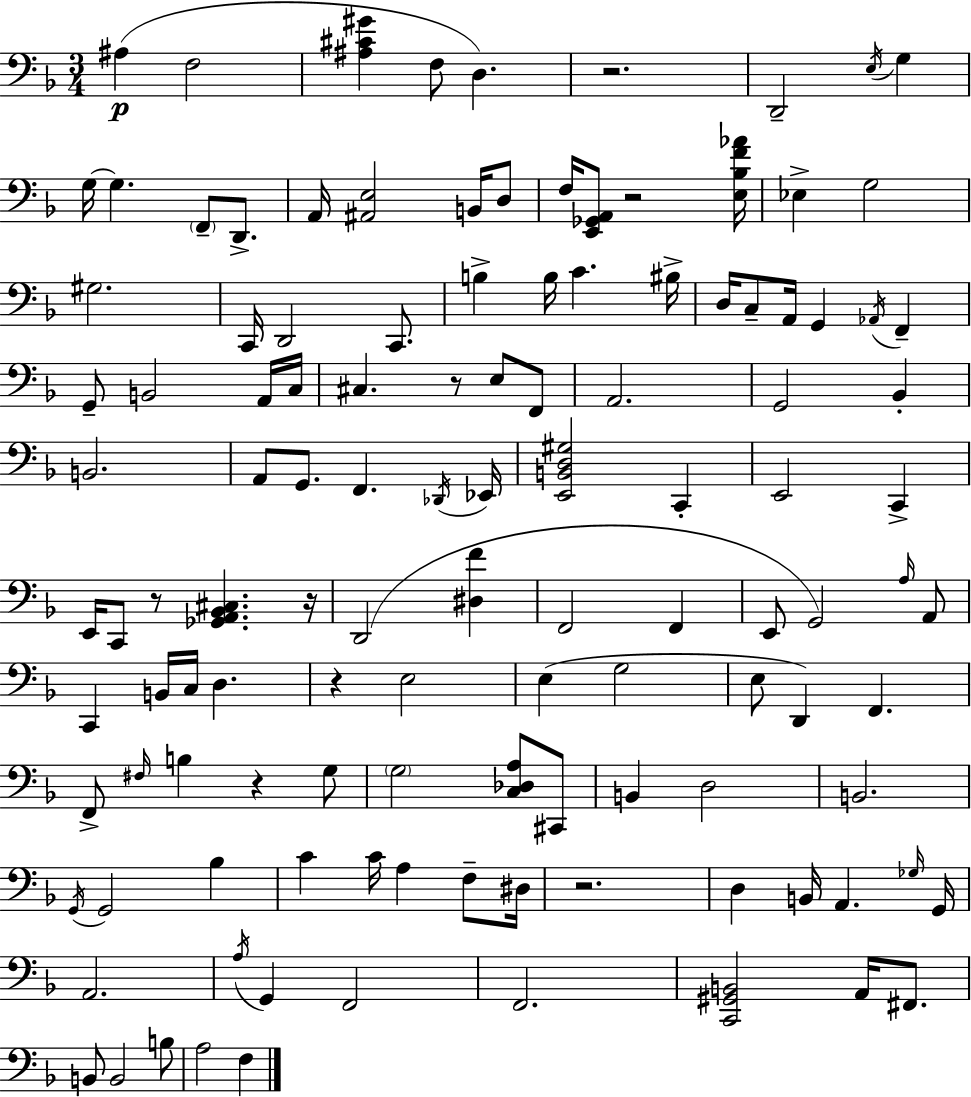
A#3/q F3/h [A#3,C#4,G#4]/q F3/e D3/q. R/h. D2/h {E3/s} G3/q G3/s G3/q. F2/e D2/e. A2/s [A#2,E3]/h B2/s D3/e F3/s [E2,Gb2,A2]/e R/h [E3,Bb3,F4,Ab4]/s Eb3/q G3/h G#3/h. C2/s D2/h C2/e. B3/q B3/s C4/q. B#3/s D3/s C3/e A2/s G2/q {Ab2/s} F2/q G2/e B2/h A2/s C3/s C#3/q. R/e E3/e F2/e A2/h. G2/h Bb2/q B2/h. A2/e G2/e. F2/q. {Db2/s} Eb2/s [E2,B2,D3,G#3]/h C2/q E2/h C2/q E2/s C2/e R/e [Gb2,A2,Bb2,C#3]/q. R/s D2/h [D#3,F4]/q F2/h F2/q E2/e G2/h {A3/s} A2/e C2/q B2/s C3/s D3/q. R/q E3/h E3/q G3/h E3/e D2/q F2/q. F2/e {F#3/s} B3/q R/q G3/e G3/h [C3,Db3,A3]/e C#2/e B2/q D3/h B2/h. {G2/s} G2/h Bb3/q C4/q C4/s A3/q F3/e D#3/s R/h. D3/q B2/s A2/q. {Gb3/s} G2/s A2/h. {A3/s} G2/q F2/h F2/h. [C2,G#2,B2]/h A2/s F#2/e. B2/e B2/h B3/e A3/h F3/q